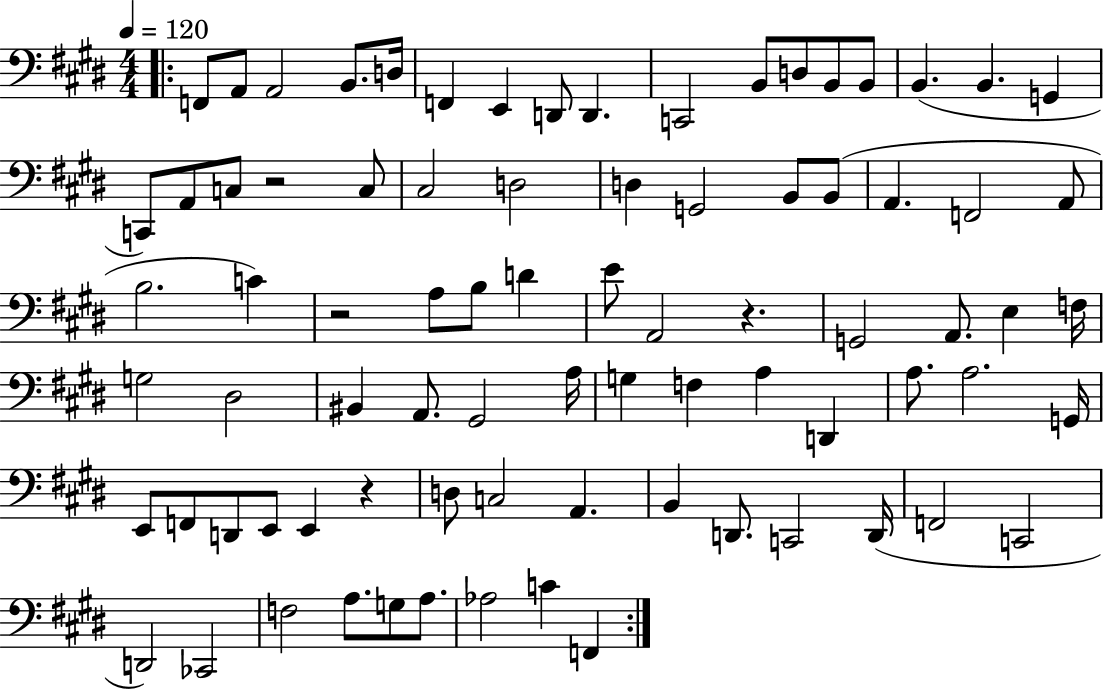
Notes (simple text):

F2/e A2/e A2/h B2/e. D3/s F2/q E2/q D2/e D2/q. C2/h B2/e D3/e B2/e B2/e B2/q. B2/q. G2/q C2/e A2/e C3/e R/h C3/e C#3/h D3/h D3/q G2/h B2/e B2/e A2/q. F2/h A2/e B3/h. C4/q R/h A3/e B3/e D4/q E4/e A2/h R/q. G2/h A2/e. E3/q F3/s G3/h D#3/h B#2/q A2/e. G#2/h A3/s G3/q F3/q A3/q D2/q A3/e. A3/h. G2/s E2/e F2/e D2/e E2/e E2/q R/q D3/e C3/h A2/q. B2/q D2/e. C2/h D2/s F2/h C2/h D2/h Cb2/h F3/h A3/e. G3/e A3/e. Ab3/h C4/q F2/q